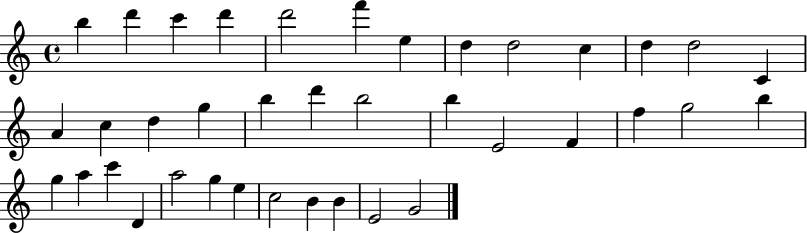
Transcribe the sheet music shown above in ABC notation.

X:1
T:
M:C
L:1/8
K:C
b2 d'2 c'2 d'2 | d'4 f'2 e2 | d2 d4 c2 | d2 d4 C2 |
A2 c2 d2 g2 | b2 d'2 b4 | b2 E4 F2 | f2 g4 b2 |
g2 a2 c'2 D2 | a4 g2 e2 | c4 B2 B2 | E4 G4 |]